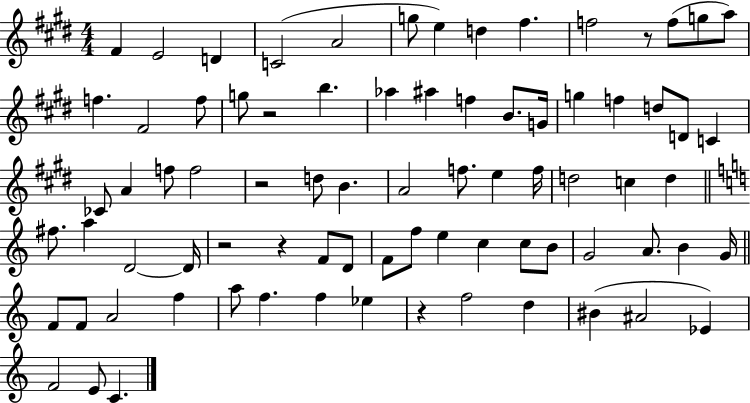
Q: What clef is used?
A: treble